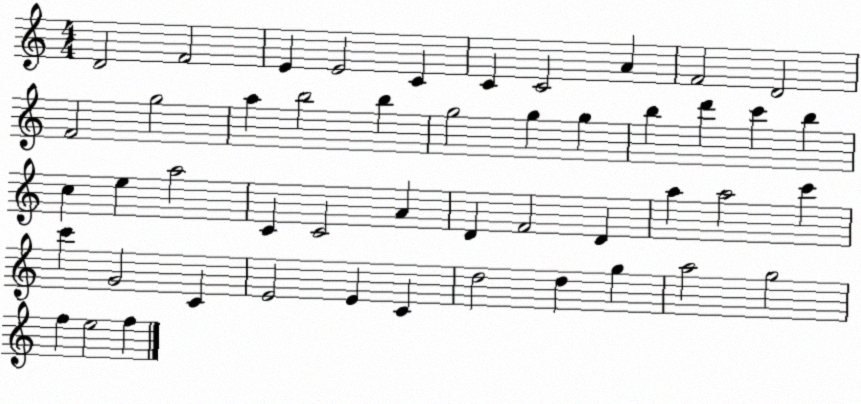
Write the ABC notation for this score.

X:1
T:
M:4/4
L:1/8
K:C
D4 F4 | E2 E4 C2 | C2 C4 A2 | F4 D4 |
F4 g4 | a2 b4 b2 | g4 g2 g2 | b2 d'2 c'2 b2 |
c2 e2 a4 | C2 C4 A2 | D2 F4 D2 | a2 a4 c'2 |
c'2 G4 C2 | E4 E2 C2 | d4 d2 g2 | a4 g4 |
f2 e4 f2 |]